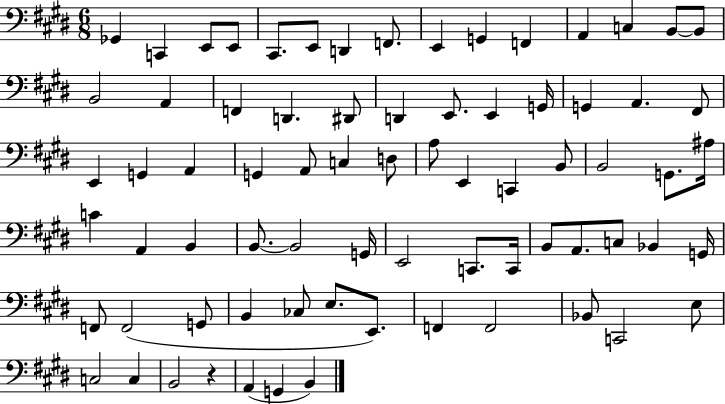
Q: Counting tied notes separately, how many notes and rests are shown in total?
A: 74